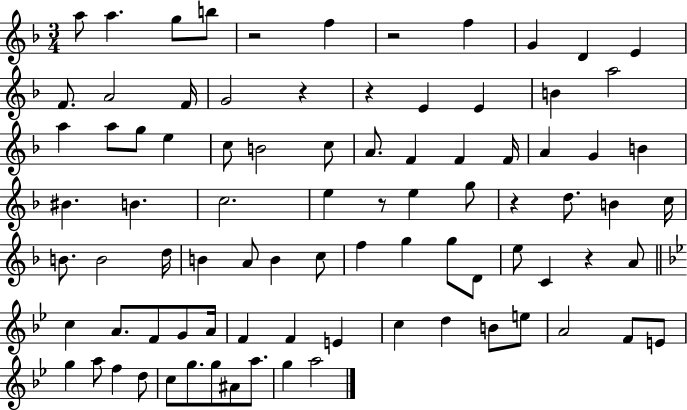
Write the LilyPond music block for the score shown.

{
  \clef treble
  \numericTimeSignature
  \time 3/4
  \key f \major
  a''8 a''4. g''8 b''8 | r2 f''4 | r2 f''4 | g'4 d'4 e'4 | \break f'8. a'2 f'16 | g'2 r4 | r4 e'4 e'4 | b'4 a''2 | \break a''4 a''8 g''8 e''4 | c''8 b'2 c''8 | a'8. f'4 f'4 f'16 | a'4 g'4 b'4 | \break bis'4. b'4. | c''2. | e''4 r8 e''4 g''8 | r4 d''8. b'4 c''16 | \break b'8. b'2 d''16 | b'4 a'8 b'4 c''8 | f''4 g''4 g''8 d'8 | e''8 c'4 r4 a'8 | \break \bar "||" \break \key bes \major c''4 a'8. f'8 g'8 a'16 | f'4 f'4 e'4 | c''4 d''4 b'8 e''8 | a'2 f'8 e'8 | \break g''4 a''8 f''4 d''8 | c''8 g''8. g''8 ais'8 a''8. | g''4 a''2 | \bar "|."
}